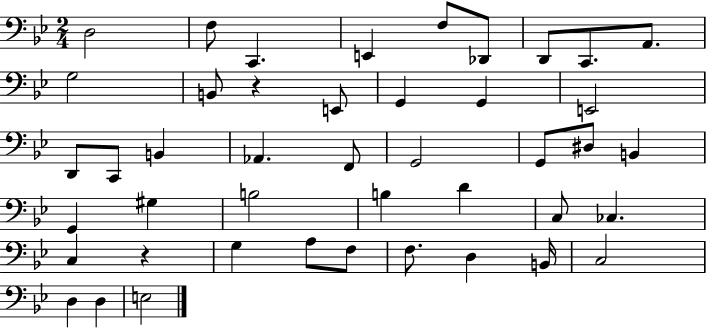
D3/h F3/e C2/q. E2/q F3/e Db2/e D2/e C2/e. A2/e. G3/h B2/e R/q E2/e G2/q G2/q E2/h D2/e C2/e B2/q Ab2/q. F2/e G2/h G2/e D#3/e B2/q G2/q G#3/q B3/h B3/q D4/q C3/e Cb3/q. C3/q R/q G3/q A3/e F3/e F3/e. D3/q B2/s C3/h D3/q D3/q E3/h